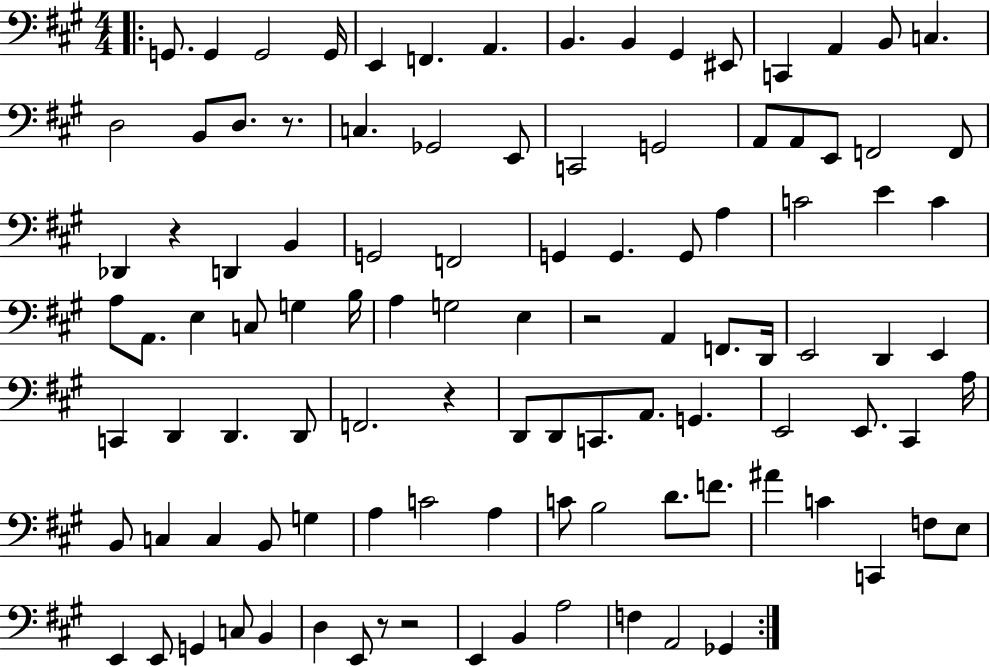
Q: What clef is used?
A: bass